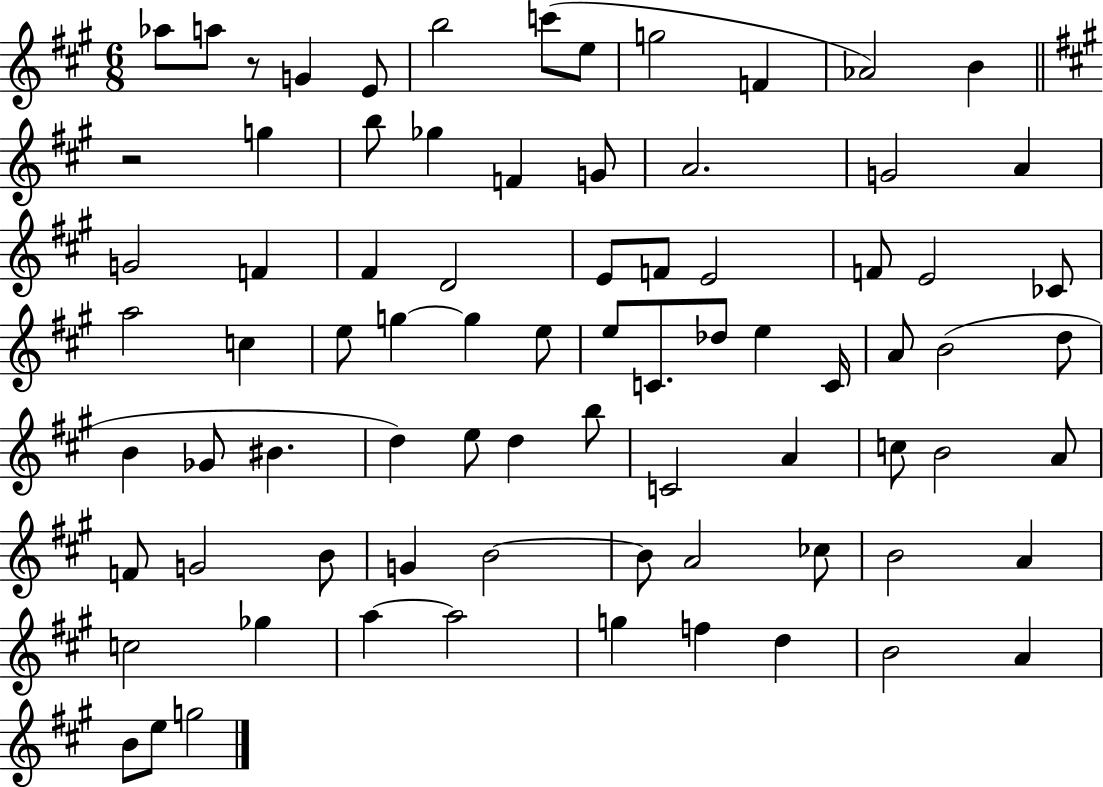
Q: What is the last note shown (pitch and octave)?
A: G5